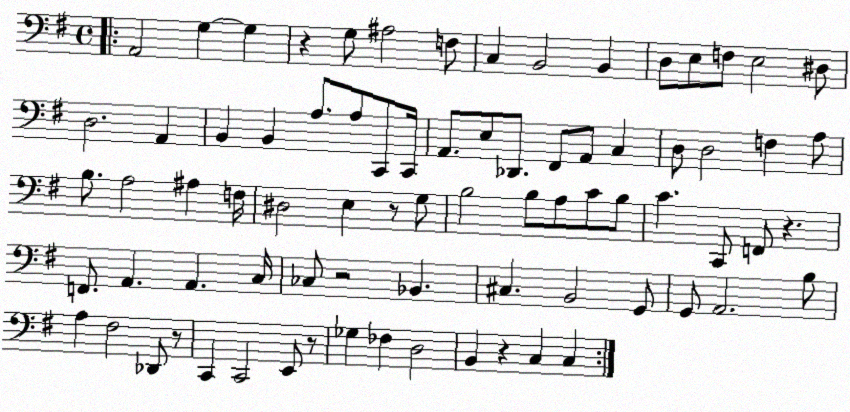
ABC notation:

X:1
T:
M:C
L:1/8
K:G clef=bass
|: A,,4 G,2- G,2 | z2 G, ^A,4 =F, | C,2 B,,4 B,,2 | D, E, =F, E,4 ^D, |
D,6 A,,2 | B,,2 B,,2 A,3/2 A, C,, C,,/2 | A,,3/2 E, _D,,3/2 F,, A,, C,2 | D, D,4 =F,2 A, |
B,3/2 A,4 ^A,2 =F,/2 | ^D,4 E,2 z G, | B,4 B, A, C B, | C3 C,, =F,, z3 |
=F,,3/2 A,,3 A,,3 C,/2 | _C, z4 _B,,3 | ^C,3 B,,4 G,, | G,, A,,6 B, |
A,2 F,4 _D,, z | C,,2 C,,4 E,, z | _G,2 _F,2 D,4 | B,,2 z2 C,2 C,2 :|